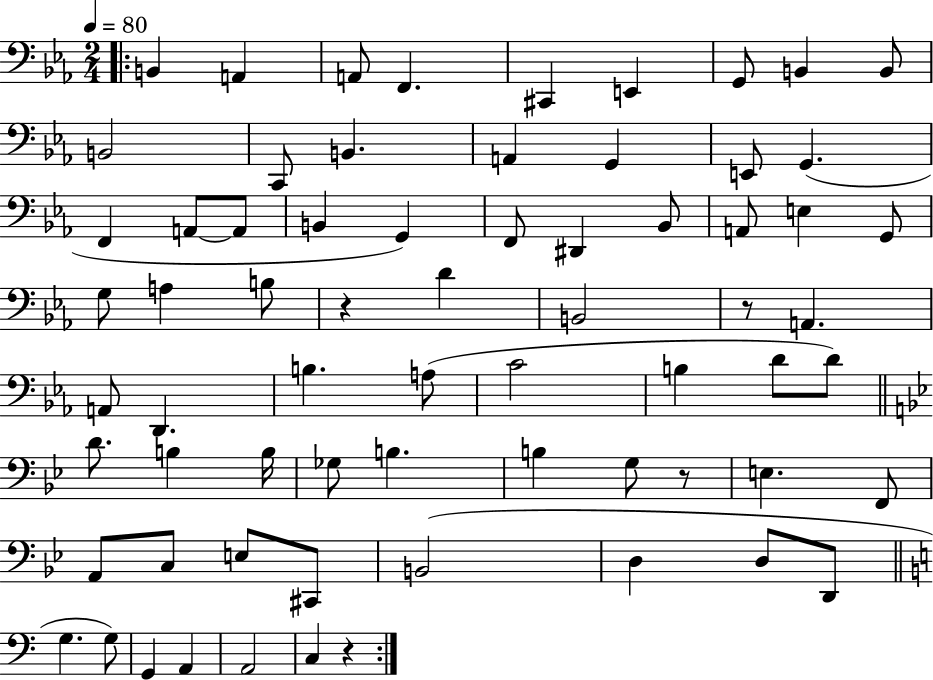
B2/q A2/q A2/e F2/q. C#2/q E2/q G2/e B2/q B2/e B2/h C2/e B2/q. A2/q G2/q E2/e G2/q. F2/q A2/e A2/e B2/q G2/q F2/e D#2/q Bb2/e A2/e E3/q G2/e G3/e A3/q B3/e R/q D4/q B2/h R/e A2/q. A2/e D2/q. B3/q. A3/e C4/h B3/q D4/e D4/e D4/e. B3/q B3/s Gb3/e B3/q. B3/q G3/e R/e E3/q. F2/e A2/e C3/e E3/e C#2/e B2/h D3/q D3/e D2/e G3/q. G3/e G2/q A2/q A2/h C3/q R/q